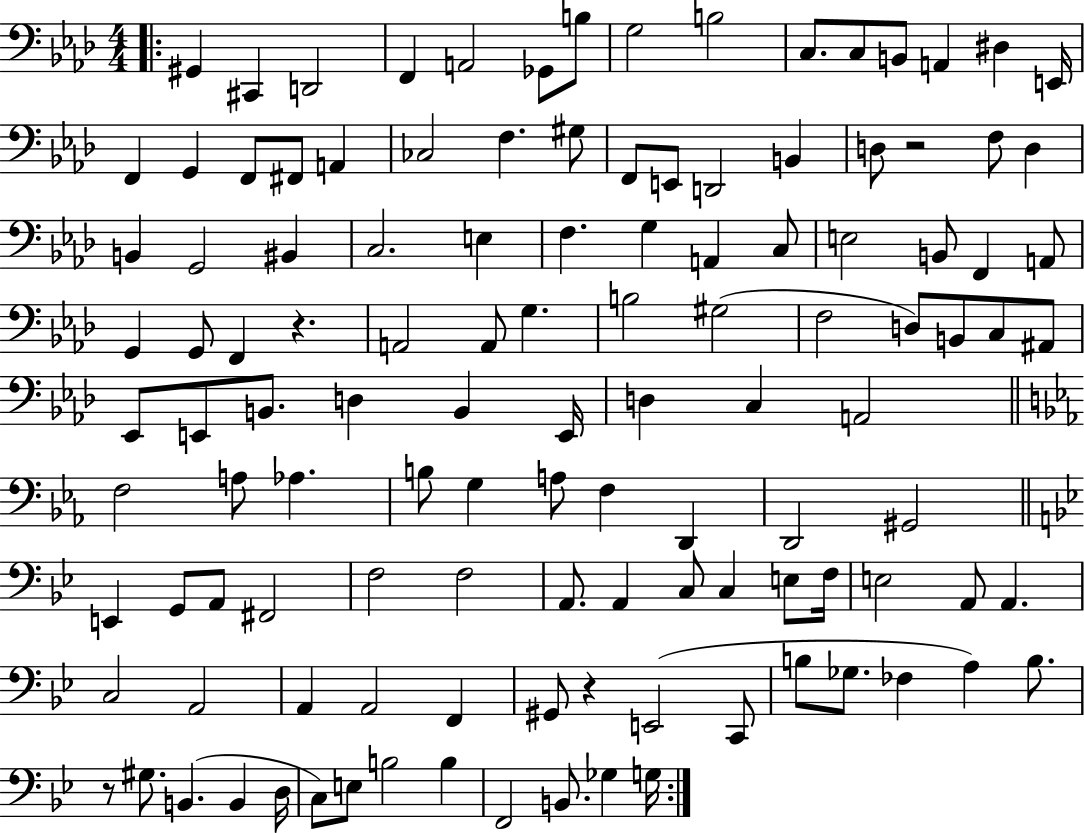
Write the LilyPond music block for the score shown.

{
  \clef bass
  \numericTimeSignature
  \time 4/4
  \key aes \major
  \repeat volta 2 { \bar ".|:" gis,4 cis,4 d,2 | f,4 a,2 ges,8 b8 | g2 b2 | c8. c8 b,8 a,4 dis4 e,16 | \break f,4 g,4 f,8 fis,8 a,4 | ces2 f4. gis8 | f,8 e,8 d,2 b,4 | d8 r2 f8 d4 | \break b,4 g,2 bis,4 | c2. e4 | f4. g4 a,4 c8 | e2 b,8 f,4 a,8 | \break g,4 g,8 f,4 r4. | a,2 a,8 g4. | b2 gis2( | f2 d8) b,8 c8 ais,8 | \break ees,8 e,8 b,8. d4 b,4 e,16 | d4 c4 a,2 | \bar "||" \break \key ees \major f2 a8 aes4. | b8 g4 a8 f4 d,4 | d,2 gis,2 | \bar "||" \break \key bes \major e,4 g,8 a,8 fis,2 | f2 f2 | a,8. a,4 c8 c4 e8 f16 | e2 a,8 a,4. | \break c2 a,2 | a,4 a,2 f,4 | gis,8 r4 e,2( c,8 | b8 ges8. fes4 a4) b8. | \break r8 gis8. b,4.( b,4 d16 | c8) e8 b2 b4 | f,2 b,8. ges4 g16 | }
}